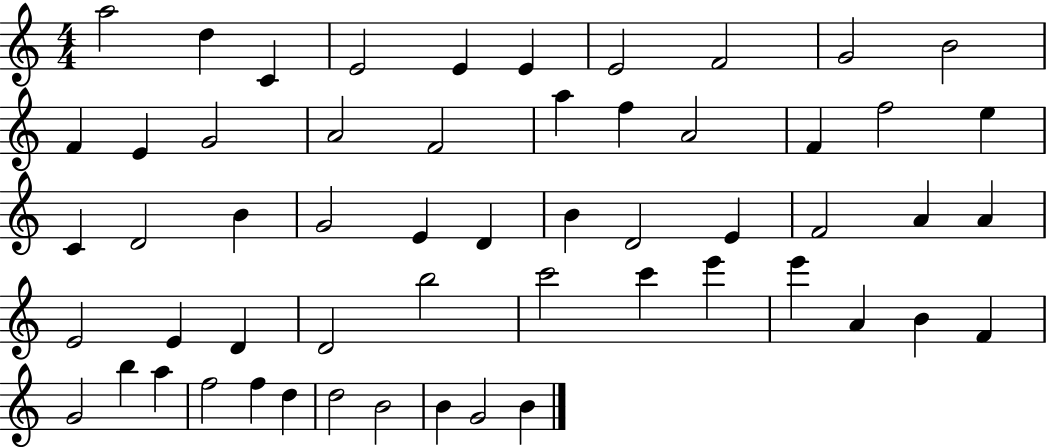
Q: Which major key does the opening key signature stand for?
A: C major